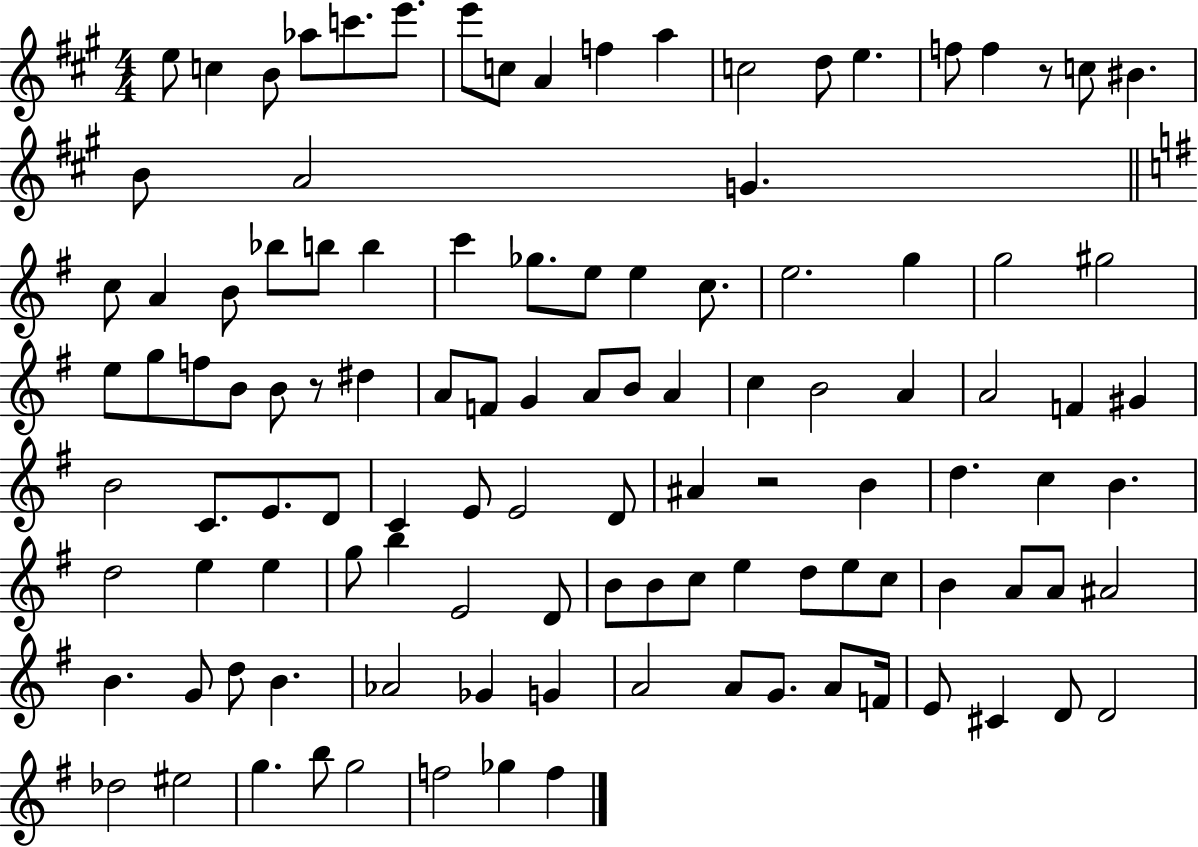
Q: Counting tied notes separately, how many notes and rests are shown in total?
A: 112